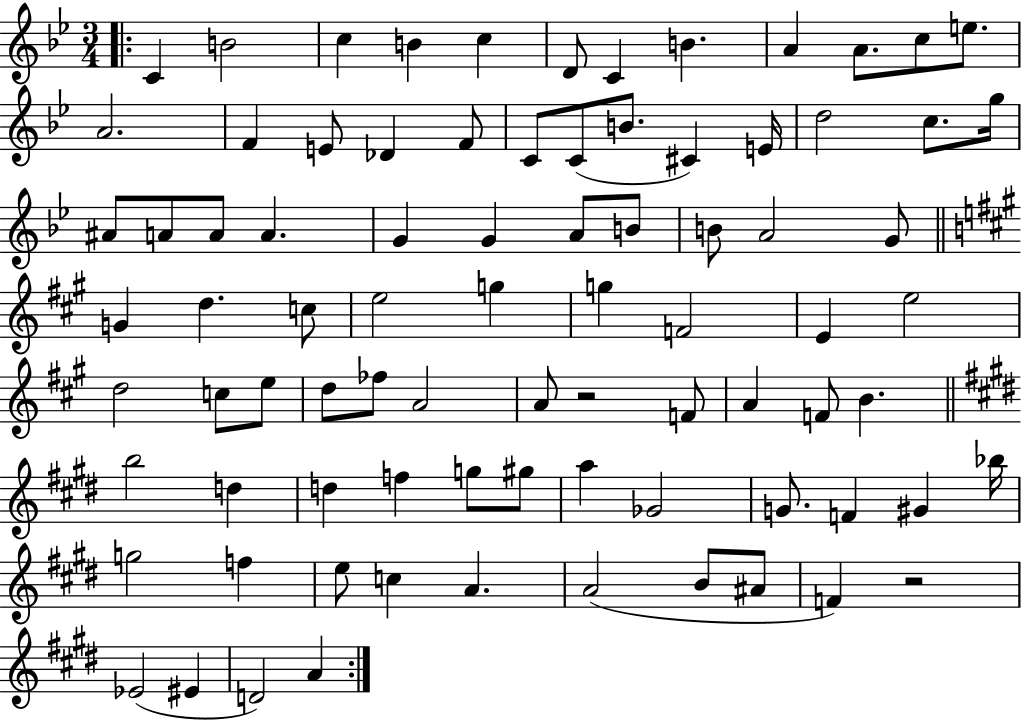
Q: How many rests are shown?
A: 2